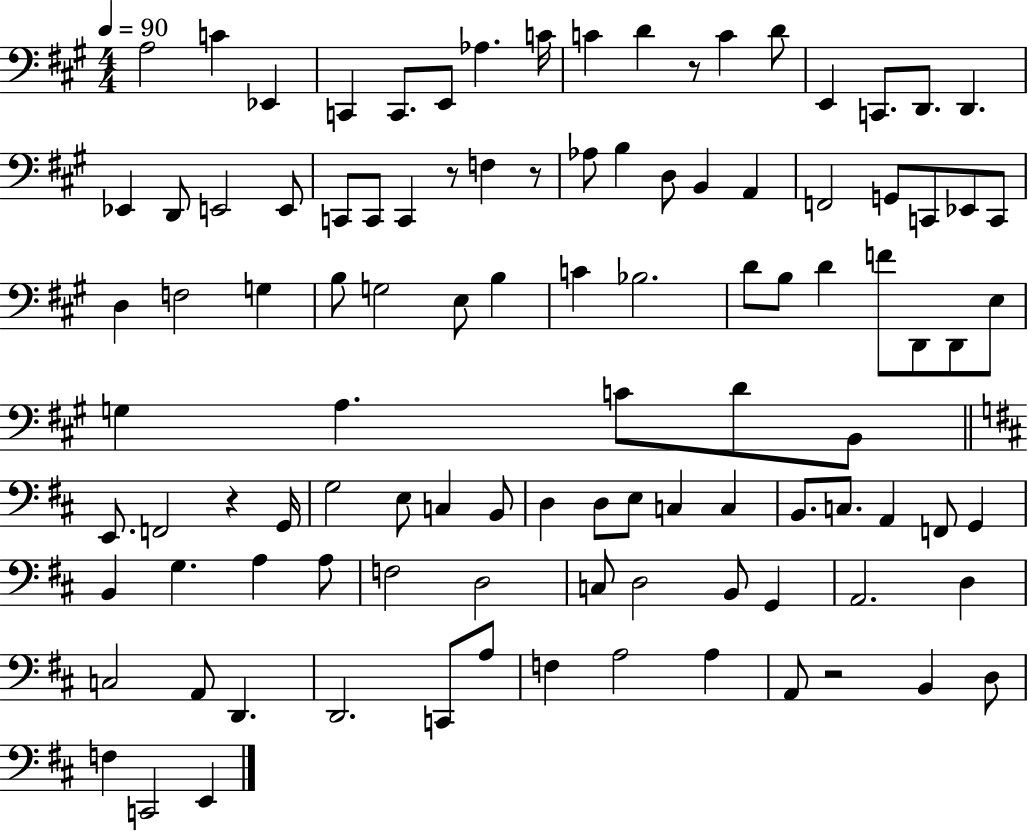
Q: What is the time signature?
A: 4/4